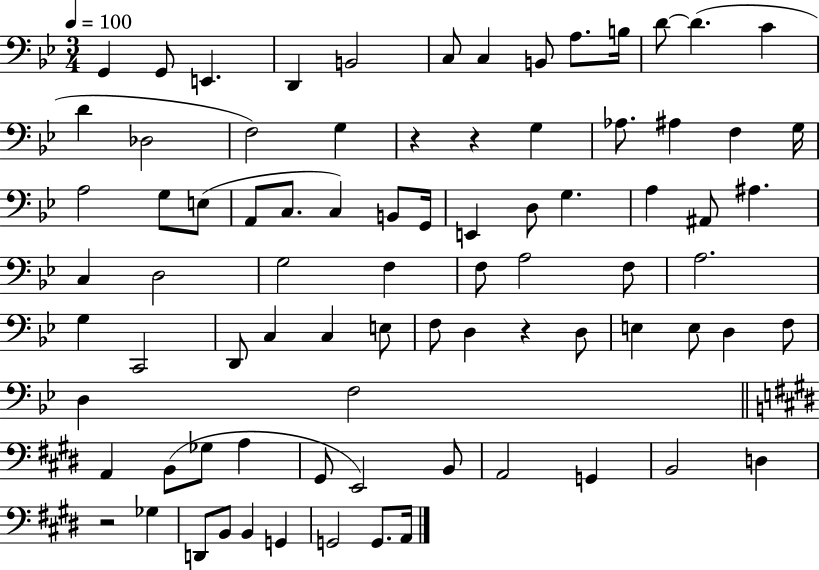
G2/q G2/e E2/q. D2/q B2/h C3/e C3/q B2/e A3/e. B3/s D4/e D4/q. C4/q D4/q Db3/h F3/h G3/q R/q R/q G3/q Ab3/e. A#3/q F3/q G3/s A3/h G3/e E3/e A2/e C3/e. C3/q B2/e G2/s E2/q D3/e G3/q. A3/q A#2/e A#3/q. C3/q D3/h G3/h F3/q F3/e A3/h F3/e A3/h. G3/q C2/h D2/e C3/q C3/q E3/e F3/e D3/q R/q D3/e E3/q E3/e D3/q F3/e D3/q F3/h A2/q B2/e Gb3/e A3/q G#2/e E2/h B2/e A2/h G2/q B2/h D3/q R/h Gb3/q D2/e B2/e B2/q G2/q G2/h G2/e. A2/s